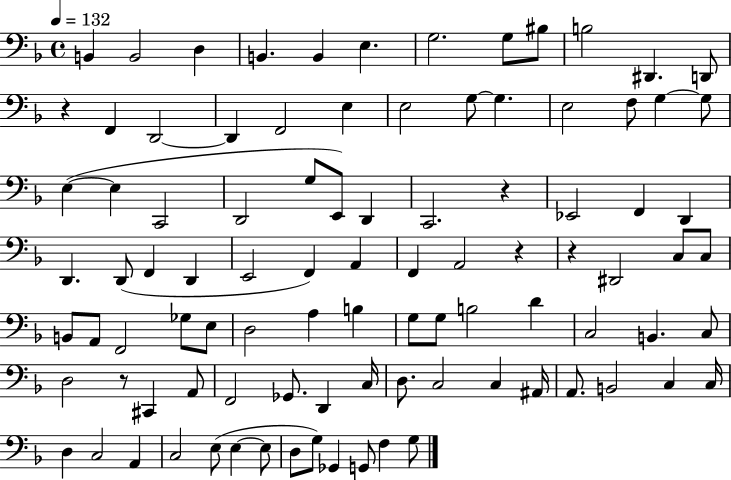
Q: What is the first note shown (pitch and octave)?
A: B2